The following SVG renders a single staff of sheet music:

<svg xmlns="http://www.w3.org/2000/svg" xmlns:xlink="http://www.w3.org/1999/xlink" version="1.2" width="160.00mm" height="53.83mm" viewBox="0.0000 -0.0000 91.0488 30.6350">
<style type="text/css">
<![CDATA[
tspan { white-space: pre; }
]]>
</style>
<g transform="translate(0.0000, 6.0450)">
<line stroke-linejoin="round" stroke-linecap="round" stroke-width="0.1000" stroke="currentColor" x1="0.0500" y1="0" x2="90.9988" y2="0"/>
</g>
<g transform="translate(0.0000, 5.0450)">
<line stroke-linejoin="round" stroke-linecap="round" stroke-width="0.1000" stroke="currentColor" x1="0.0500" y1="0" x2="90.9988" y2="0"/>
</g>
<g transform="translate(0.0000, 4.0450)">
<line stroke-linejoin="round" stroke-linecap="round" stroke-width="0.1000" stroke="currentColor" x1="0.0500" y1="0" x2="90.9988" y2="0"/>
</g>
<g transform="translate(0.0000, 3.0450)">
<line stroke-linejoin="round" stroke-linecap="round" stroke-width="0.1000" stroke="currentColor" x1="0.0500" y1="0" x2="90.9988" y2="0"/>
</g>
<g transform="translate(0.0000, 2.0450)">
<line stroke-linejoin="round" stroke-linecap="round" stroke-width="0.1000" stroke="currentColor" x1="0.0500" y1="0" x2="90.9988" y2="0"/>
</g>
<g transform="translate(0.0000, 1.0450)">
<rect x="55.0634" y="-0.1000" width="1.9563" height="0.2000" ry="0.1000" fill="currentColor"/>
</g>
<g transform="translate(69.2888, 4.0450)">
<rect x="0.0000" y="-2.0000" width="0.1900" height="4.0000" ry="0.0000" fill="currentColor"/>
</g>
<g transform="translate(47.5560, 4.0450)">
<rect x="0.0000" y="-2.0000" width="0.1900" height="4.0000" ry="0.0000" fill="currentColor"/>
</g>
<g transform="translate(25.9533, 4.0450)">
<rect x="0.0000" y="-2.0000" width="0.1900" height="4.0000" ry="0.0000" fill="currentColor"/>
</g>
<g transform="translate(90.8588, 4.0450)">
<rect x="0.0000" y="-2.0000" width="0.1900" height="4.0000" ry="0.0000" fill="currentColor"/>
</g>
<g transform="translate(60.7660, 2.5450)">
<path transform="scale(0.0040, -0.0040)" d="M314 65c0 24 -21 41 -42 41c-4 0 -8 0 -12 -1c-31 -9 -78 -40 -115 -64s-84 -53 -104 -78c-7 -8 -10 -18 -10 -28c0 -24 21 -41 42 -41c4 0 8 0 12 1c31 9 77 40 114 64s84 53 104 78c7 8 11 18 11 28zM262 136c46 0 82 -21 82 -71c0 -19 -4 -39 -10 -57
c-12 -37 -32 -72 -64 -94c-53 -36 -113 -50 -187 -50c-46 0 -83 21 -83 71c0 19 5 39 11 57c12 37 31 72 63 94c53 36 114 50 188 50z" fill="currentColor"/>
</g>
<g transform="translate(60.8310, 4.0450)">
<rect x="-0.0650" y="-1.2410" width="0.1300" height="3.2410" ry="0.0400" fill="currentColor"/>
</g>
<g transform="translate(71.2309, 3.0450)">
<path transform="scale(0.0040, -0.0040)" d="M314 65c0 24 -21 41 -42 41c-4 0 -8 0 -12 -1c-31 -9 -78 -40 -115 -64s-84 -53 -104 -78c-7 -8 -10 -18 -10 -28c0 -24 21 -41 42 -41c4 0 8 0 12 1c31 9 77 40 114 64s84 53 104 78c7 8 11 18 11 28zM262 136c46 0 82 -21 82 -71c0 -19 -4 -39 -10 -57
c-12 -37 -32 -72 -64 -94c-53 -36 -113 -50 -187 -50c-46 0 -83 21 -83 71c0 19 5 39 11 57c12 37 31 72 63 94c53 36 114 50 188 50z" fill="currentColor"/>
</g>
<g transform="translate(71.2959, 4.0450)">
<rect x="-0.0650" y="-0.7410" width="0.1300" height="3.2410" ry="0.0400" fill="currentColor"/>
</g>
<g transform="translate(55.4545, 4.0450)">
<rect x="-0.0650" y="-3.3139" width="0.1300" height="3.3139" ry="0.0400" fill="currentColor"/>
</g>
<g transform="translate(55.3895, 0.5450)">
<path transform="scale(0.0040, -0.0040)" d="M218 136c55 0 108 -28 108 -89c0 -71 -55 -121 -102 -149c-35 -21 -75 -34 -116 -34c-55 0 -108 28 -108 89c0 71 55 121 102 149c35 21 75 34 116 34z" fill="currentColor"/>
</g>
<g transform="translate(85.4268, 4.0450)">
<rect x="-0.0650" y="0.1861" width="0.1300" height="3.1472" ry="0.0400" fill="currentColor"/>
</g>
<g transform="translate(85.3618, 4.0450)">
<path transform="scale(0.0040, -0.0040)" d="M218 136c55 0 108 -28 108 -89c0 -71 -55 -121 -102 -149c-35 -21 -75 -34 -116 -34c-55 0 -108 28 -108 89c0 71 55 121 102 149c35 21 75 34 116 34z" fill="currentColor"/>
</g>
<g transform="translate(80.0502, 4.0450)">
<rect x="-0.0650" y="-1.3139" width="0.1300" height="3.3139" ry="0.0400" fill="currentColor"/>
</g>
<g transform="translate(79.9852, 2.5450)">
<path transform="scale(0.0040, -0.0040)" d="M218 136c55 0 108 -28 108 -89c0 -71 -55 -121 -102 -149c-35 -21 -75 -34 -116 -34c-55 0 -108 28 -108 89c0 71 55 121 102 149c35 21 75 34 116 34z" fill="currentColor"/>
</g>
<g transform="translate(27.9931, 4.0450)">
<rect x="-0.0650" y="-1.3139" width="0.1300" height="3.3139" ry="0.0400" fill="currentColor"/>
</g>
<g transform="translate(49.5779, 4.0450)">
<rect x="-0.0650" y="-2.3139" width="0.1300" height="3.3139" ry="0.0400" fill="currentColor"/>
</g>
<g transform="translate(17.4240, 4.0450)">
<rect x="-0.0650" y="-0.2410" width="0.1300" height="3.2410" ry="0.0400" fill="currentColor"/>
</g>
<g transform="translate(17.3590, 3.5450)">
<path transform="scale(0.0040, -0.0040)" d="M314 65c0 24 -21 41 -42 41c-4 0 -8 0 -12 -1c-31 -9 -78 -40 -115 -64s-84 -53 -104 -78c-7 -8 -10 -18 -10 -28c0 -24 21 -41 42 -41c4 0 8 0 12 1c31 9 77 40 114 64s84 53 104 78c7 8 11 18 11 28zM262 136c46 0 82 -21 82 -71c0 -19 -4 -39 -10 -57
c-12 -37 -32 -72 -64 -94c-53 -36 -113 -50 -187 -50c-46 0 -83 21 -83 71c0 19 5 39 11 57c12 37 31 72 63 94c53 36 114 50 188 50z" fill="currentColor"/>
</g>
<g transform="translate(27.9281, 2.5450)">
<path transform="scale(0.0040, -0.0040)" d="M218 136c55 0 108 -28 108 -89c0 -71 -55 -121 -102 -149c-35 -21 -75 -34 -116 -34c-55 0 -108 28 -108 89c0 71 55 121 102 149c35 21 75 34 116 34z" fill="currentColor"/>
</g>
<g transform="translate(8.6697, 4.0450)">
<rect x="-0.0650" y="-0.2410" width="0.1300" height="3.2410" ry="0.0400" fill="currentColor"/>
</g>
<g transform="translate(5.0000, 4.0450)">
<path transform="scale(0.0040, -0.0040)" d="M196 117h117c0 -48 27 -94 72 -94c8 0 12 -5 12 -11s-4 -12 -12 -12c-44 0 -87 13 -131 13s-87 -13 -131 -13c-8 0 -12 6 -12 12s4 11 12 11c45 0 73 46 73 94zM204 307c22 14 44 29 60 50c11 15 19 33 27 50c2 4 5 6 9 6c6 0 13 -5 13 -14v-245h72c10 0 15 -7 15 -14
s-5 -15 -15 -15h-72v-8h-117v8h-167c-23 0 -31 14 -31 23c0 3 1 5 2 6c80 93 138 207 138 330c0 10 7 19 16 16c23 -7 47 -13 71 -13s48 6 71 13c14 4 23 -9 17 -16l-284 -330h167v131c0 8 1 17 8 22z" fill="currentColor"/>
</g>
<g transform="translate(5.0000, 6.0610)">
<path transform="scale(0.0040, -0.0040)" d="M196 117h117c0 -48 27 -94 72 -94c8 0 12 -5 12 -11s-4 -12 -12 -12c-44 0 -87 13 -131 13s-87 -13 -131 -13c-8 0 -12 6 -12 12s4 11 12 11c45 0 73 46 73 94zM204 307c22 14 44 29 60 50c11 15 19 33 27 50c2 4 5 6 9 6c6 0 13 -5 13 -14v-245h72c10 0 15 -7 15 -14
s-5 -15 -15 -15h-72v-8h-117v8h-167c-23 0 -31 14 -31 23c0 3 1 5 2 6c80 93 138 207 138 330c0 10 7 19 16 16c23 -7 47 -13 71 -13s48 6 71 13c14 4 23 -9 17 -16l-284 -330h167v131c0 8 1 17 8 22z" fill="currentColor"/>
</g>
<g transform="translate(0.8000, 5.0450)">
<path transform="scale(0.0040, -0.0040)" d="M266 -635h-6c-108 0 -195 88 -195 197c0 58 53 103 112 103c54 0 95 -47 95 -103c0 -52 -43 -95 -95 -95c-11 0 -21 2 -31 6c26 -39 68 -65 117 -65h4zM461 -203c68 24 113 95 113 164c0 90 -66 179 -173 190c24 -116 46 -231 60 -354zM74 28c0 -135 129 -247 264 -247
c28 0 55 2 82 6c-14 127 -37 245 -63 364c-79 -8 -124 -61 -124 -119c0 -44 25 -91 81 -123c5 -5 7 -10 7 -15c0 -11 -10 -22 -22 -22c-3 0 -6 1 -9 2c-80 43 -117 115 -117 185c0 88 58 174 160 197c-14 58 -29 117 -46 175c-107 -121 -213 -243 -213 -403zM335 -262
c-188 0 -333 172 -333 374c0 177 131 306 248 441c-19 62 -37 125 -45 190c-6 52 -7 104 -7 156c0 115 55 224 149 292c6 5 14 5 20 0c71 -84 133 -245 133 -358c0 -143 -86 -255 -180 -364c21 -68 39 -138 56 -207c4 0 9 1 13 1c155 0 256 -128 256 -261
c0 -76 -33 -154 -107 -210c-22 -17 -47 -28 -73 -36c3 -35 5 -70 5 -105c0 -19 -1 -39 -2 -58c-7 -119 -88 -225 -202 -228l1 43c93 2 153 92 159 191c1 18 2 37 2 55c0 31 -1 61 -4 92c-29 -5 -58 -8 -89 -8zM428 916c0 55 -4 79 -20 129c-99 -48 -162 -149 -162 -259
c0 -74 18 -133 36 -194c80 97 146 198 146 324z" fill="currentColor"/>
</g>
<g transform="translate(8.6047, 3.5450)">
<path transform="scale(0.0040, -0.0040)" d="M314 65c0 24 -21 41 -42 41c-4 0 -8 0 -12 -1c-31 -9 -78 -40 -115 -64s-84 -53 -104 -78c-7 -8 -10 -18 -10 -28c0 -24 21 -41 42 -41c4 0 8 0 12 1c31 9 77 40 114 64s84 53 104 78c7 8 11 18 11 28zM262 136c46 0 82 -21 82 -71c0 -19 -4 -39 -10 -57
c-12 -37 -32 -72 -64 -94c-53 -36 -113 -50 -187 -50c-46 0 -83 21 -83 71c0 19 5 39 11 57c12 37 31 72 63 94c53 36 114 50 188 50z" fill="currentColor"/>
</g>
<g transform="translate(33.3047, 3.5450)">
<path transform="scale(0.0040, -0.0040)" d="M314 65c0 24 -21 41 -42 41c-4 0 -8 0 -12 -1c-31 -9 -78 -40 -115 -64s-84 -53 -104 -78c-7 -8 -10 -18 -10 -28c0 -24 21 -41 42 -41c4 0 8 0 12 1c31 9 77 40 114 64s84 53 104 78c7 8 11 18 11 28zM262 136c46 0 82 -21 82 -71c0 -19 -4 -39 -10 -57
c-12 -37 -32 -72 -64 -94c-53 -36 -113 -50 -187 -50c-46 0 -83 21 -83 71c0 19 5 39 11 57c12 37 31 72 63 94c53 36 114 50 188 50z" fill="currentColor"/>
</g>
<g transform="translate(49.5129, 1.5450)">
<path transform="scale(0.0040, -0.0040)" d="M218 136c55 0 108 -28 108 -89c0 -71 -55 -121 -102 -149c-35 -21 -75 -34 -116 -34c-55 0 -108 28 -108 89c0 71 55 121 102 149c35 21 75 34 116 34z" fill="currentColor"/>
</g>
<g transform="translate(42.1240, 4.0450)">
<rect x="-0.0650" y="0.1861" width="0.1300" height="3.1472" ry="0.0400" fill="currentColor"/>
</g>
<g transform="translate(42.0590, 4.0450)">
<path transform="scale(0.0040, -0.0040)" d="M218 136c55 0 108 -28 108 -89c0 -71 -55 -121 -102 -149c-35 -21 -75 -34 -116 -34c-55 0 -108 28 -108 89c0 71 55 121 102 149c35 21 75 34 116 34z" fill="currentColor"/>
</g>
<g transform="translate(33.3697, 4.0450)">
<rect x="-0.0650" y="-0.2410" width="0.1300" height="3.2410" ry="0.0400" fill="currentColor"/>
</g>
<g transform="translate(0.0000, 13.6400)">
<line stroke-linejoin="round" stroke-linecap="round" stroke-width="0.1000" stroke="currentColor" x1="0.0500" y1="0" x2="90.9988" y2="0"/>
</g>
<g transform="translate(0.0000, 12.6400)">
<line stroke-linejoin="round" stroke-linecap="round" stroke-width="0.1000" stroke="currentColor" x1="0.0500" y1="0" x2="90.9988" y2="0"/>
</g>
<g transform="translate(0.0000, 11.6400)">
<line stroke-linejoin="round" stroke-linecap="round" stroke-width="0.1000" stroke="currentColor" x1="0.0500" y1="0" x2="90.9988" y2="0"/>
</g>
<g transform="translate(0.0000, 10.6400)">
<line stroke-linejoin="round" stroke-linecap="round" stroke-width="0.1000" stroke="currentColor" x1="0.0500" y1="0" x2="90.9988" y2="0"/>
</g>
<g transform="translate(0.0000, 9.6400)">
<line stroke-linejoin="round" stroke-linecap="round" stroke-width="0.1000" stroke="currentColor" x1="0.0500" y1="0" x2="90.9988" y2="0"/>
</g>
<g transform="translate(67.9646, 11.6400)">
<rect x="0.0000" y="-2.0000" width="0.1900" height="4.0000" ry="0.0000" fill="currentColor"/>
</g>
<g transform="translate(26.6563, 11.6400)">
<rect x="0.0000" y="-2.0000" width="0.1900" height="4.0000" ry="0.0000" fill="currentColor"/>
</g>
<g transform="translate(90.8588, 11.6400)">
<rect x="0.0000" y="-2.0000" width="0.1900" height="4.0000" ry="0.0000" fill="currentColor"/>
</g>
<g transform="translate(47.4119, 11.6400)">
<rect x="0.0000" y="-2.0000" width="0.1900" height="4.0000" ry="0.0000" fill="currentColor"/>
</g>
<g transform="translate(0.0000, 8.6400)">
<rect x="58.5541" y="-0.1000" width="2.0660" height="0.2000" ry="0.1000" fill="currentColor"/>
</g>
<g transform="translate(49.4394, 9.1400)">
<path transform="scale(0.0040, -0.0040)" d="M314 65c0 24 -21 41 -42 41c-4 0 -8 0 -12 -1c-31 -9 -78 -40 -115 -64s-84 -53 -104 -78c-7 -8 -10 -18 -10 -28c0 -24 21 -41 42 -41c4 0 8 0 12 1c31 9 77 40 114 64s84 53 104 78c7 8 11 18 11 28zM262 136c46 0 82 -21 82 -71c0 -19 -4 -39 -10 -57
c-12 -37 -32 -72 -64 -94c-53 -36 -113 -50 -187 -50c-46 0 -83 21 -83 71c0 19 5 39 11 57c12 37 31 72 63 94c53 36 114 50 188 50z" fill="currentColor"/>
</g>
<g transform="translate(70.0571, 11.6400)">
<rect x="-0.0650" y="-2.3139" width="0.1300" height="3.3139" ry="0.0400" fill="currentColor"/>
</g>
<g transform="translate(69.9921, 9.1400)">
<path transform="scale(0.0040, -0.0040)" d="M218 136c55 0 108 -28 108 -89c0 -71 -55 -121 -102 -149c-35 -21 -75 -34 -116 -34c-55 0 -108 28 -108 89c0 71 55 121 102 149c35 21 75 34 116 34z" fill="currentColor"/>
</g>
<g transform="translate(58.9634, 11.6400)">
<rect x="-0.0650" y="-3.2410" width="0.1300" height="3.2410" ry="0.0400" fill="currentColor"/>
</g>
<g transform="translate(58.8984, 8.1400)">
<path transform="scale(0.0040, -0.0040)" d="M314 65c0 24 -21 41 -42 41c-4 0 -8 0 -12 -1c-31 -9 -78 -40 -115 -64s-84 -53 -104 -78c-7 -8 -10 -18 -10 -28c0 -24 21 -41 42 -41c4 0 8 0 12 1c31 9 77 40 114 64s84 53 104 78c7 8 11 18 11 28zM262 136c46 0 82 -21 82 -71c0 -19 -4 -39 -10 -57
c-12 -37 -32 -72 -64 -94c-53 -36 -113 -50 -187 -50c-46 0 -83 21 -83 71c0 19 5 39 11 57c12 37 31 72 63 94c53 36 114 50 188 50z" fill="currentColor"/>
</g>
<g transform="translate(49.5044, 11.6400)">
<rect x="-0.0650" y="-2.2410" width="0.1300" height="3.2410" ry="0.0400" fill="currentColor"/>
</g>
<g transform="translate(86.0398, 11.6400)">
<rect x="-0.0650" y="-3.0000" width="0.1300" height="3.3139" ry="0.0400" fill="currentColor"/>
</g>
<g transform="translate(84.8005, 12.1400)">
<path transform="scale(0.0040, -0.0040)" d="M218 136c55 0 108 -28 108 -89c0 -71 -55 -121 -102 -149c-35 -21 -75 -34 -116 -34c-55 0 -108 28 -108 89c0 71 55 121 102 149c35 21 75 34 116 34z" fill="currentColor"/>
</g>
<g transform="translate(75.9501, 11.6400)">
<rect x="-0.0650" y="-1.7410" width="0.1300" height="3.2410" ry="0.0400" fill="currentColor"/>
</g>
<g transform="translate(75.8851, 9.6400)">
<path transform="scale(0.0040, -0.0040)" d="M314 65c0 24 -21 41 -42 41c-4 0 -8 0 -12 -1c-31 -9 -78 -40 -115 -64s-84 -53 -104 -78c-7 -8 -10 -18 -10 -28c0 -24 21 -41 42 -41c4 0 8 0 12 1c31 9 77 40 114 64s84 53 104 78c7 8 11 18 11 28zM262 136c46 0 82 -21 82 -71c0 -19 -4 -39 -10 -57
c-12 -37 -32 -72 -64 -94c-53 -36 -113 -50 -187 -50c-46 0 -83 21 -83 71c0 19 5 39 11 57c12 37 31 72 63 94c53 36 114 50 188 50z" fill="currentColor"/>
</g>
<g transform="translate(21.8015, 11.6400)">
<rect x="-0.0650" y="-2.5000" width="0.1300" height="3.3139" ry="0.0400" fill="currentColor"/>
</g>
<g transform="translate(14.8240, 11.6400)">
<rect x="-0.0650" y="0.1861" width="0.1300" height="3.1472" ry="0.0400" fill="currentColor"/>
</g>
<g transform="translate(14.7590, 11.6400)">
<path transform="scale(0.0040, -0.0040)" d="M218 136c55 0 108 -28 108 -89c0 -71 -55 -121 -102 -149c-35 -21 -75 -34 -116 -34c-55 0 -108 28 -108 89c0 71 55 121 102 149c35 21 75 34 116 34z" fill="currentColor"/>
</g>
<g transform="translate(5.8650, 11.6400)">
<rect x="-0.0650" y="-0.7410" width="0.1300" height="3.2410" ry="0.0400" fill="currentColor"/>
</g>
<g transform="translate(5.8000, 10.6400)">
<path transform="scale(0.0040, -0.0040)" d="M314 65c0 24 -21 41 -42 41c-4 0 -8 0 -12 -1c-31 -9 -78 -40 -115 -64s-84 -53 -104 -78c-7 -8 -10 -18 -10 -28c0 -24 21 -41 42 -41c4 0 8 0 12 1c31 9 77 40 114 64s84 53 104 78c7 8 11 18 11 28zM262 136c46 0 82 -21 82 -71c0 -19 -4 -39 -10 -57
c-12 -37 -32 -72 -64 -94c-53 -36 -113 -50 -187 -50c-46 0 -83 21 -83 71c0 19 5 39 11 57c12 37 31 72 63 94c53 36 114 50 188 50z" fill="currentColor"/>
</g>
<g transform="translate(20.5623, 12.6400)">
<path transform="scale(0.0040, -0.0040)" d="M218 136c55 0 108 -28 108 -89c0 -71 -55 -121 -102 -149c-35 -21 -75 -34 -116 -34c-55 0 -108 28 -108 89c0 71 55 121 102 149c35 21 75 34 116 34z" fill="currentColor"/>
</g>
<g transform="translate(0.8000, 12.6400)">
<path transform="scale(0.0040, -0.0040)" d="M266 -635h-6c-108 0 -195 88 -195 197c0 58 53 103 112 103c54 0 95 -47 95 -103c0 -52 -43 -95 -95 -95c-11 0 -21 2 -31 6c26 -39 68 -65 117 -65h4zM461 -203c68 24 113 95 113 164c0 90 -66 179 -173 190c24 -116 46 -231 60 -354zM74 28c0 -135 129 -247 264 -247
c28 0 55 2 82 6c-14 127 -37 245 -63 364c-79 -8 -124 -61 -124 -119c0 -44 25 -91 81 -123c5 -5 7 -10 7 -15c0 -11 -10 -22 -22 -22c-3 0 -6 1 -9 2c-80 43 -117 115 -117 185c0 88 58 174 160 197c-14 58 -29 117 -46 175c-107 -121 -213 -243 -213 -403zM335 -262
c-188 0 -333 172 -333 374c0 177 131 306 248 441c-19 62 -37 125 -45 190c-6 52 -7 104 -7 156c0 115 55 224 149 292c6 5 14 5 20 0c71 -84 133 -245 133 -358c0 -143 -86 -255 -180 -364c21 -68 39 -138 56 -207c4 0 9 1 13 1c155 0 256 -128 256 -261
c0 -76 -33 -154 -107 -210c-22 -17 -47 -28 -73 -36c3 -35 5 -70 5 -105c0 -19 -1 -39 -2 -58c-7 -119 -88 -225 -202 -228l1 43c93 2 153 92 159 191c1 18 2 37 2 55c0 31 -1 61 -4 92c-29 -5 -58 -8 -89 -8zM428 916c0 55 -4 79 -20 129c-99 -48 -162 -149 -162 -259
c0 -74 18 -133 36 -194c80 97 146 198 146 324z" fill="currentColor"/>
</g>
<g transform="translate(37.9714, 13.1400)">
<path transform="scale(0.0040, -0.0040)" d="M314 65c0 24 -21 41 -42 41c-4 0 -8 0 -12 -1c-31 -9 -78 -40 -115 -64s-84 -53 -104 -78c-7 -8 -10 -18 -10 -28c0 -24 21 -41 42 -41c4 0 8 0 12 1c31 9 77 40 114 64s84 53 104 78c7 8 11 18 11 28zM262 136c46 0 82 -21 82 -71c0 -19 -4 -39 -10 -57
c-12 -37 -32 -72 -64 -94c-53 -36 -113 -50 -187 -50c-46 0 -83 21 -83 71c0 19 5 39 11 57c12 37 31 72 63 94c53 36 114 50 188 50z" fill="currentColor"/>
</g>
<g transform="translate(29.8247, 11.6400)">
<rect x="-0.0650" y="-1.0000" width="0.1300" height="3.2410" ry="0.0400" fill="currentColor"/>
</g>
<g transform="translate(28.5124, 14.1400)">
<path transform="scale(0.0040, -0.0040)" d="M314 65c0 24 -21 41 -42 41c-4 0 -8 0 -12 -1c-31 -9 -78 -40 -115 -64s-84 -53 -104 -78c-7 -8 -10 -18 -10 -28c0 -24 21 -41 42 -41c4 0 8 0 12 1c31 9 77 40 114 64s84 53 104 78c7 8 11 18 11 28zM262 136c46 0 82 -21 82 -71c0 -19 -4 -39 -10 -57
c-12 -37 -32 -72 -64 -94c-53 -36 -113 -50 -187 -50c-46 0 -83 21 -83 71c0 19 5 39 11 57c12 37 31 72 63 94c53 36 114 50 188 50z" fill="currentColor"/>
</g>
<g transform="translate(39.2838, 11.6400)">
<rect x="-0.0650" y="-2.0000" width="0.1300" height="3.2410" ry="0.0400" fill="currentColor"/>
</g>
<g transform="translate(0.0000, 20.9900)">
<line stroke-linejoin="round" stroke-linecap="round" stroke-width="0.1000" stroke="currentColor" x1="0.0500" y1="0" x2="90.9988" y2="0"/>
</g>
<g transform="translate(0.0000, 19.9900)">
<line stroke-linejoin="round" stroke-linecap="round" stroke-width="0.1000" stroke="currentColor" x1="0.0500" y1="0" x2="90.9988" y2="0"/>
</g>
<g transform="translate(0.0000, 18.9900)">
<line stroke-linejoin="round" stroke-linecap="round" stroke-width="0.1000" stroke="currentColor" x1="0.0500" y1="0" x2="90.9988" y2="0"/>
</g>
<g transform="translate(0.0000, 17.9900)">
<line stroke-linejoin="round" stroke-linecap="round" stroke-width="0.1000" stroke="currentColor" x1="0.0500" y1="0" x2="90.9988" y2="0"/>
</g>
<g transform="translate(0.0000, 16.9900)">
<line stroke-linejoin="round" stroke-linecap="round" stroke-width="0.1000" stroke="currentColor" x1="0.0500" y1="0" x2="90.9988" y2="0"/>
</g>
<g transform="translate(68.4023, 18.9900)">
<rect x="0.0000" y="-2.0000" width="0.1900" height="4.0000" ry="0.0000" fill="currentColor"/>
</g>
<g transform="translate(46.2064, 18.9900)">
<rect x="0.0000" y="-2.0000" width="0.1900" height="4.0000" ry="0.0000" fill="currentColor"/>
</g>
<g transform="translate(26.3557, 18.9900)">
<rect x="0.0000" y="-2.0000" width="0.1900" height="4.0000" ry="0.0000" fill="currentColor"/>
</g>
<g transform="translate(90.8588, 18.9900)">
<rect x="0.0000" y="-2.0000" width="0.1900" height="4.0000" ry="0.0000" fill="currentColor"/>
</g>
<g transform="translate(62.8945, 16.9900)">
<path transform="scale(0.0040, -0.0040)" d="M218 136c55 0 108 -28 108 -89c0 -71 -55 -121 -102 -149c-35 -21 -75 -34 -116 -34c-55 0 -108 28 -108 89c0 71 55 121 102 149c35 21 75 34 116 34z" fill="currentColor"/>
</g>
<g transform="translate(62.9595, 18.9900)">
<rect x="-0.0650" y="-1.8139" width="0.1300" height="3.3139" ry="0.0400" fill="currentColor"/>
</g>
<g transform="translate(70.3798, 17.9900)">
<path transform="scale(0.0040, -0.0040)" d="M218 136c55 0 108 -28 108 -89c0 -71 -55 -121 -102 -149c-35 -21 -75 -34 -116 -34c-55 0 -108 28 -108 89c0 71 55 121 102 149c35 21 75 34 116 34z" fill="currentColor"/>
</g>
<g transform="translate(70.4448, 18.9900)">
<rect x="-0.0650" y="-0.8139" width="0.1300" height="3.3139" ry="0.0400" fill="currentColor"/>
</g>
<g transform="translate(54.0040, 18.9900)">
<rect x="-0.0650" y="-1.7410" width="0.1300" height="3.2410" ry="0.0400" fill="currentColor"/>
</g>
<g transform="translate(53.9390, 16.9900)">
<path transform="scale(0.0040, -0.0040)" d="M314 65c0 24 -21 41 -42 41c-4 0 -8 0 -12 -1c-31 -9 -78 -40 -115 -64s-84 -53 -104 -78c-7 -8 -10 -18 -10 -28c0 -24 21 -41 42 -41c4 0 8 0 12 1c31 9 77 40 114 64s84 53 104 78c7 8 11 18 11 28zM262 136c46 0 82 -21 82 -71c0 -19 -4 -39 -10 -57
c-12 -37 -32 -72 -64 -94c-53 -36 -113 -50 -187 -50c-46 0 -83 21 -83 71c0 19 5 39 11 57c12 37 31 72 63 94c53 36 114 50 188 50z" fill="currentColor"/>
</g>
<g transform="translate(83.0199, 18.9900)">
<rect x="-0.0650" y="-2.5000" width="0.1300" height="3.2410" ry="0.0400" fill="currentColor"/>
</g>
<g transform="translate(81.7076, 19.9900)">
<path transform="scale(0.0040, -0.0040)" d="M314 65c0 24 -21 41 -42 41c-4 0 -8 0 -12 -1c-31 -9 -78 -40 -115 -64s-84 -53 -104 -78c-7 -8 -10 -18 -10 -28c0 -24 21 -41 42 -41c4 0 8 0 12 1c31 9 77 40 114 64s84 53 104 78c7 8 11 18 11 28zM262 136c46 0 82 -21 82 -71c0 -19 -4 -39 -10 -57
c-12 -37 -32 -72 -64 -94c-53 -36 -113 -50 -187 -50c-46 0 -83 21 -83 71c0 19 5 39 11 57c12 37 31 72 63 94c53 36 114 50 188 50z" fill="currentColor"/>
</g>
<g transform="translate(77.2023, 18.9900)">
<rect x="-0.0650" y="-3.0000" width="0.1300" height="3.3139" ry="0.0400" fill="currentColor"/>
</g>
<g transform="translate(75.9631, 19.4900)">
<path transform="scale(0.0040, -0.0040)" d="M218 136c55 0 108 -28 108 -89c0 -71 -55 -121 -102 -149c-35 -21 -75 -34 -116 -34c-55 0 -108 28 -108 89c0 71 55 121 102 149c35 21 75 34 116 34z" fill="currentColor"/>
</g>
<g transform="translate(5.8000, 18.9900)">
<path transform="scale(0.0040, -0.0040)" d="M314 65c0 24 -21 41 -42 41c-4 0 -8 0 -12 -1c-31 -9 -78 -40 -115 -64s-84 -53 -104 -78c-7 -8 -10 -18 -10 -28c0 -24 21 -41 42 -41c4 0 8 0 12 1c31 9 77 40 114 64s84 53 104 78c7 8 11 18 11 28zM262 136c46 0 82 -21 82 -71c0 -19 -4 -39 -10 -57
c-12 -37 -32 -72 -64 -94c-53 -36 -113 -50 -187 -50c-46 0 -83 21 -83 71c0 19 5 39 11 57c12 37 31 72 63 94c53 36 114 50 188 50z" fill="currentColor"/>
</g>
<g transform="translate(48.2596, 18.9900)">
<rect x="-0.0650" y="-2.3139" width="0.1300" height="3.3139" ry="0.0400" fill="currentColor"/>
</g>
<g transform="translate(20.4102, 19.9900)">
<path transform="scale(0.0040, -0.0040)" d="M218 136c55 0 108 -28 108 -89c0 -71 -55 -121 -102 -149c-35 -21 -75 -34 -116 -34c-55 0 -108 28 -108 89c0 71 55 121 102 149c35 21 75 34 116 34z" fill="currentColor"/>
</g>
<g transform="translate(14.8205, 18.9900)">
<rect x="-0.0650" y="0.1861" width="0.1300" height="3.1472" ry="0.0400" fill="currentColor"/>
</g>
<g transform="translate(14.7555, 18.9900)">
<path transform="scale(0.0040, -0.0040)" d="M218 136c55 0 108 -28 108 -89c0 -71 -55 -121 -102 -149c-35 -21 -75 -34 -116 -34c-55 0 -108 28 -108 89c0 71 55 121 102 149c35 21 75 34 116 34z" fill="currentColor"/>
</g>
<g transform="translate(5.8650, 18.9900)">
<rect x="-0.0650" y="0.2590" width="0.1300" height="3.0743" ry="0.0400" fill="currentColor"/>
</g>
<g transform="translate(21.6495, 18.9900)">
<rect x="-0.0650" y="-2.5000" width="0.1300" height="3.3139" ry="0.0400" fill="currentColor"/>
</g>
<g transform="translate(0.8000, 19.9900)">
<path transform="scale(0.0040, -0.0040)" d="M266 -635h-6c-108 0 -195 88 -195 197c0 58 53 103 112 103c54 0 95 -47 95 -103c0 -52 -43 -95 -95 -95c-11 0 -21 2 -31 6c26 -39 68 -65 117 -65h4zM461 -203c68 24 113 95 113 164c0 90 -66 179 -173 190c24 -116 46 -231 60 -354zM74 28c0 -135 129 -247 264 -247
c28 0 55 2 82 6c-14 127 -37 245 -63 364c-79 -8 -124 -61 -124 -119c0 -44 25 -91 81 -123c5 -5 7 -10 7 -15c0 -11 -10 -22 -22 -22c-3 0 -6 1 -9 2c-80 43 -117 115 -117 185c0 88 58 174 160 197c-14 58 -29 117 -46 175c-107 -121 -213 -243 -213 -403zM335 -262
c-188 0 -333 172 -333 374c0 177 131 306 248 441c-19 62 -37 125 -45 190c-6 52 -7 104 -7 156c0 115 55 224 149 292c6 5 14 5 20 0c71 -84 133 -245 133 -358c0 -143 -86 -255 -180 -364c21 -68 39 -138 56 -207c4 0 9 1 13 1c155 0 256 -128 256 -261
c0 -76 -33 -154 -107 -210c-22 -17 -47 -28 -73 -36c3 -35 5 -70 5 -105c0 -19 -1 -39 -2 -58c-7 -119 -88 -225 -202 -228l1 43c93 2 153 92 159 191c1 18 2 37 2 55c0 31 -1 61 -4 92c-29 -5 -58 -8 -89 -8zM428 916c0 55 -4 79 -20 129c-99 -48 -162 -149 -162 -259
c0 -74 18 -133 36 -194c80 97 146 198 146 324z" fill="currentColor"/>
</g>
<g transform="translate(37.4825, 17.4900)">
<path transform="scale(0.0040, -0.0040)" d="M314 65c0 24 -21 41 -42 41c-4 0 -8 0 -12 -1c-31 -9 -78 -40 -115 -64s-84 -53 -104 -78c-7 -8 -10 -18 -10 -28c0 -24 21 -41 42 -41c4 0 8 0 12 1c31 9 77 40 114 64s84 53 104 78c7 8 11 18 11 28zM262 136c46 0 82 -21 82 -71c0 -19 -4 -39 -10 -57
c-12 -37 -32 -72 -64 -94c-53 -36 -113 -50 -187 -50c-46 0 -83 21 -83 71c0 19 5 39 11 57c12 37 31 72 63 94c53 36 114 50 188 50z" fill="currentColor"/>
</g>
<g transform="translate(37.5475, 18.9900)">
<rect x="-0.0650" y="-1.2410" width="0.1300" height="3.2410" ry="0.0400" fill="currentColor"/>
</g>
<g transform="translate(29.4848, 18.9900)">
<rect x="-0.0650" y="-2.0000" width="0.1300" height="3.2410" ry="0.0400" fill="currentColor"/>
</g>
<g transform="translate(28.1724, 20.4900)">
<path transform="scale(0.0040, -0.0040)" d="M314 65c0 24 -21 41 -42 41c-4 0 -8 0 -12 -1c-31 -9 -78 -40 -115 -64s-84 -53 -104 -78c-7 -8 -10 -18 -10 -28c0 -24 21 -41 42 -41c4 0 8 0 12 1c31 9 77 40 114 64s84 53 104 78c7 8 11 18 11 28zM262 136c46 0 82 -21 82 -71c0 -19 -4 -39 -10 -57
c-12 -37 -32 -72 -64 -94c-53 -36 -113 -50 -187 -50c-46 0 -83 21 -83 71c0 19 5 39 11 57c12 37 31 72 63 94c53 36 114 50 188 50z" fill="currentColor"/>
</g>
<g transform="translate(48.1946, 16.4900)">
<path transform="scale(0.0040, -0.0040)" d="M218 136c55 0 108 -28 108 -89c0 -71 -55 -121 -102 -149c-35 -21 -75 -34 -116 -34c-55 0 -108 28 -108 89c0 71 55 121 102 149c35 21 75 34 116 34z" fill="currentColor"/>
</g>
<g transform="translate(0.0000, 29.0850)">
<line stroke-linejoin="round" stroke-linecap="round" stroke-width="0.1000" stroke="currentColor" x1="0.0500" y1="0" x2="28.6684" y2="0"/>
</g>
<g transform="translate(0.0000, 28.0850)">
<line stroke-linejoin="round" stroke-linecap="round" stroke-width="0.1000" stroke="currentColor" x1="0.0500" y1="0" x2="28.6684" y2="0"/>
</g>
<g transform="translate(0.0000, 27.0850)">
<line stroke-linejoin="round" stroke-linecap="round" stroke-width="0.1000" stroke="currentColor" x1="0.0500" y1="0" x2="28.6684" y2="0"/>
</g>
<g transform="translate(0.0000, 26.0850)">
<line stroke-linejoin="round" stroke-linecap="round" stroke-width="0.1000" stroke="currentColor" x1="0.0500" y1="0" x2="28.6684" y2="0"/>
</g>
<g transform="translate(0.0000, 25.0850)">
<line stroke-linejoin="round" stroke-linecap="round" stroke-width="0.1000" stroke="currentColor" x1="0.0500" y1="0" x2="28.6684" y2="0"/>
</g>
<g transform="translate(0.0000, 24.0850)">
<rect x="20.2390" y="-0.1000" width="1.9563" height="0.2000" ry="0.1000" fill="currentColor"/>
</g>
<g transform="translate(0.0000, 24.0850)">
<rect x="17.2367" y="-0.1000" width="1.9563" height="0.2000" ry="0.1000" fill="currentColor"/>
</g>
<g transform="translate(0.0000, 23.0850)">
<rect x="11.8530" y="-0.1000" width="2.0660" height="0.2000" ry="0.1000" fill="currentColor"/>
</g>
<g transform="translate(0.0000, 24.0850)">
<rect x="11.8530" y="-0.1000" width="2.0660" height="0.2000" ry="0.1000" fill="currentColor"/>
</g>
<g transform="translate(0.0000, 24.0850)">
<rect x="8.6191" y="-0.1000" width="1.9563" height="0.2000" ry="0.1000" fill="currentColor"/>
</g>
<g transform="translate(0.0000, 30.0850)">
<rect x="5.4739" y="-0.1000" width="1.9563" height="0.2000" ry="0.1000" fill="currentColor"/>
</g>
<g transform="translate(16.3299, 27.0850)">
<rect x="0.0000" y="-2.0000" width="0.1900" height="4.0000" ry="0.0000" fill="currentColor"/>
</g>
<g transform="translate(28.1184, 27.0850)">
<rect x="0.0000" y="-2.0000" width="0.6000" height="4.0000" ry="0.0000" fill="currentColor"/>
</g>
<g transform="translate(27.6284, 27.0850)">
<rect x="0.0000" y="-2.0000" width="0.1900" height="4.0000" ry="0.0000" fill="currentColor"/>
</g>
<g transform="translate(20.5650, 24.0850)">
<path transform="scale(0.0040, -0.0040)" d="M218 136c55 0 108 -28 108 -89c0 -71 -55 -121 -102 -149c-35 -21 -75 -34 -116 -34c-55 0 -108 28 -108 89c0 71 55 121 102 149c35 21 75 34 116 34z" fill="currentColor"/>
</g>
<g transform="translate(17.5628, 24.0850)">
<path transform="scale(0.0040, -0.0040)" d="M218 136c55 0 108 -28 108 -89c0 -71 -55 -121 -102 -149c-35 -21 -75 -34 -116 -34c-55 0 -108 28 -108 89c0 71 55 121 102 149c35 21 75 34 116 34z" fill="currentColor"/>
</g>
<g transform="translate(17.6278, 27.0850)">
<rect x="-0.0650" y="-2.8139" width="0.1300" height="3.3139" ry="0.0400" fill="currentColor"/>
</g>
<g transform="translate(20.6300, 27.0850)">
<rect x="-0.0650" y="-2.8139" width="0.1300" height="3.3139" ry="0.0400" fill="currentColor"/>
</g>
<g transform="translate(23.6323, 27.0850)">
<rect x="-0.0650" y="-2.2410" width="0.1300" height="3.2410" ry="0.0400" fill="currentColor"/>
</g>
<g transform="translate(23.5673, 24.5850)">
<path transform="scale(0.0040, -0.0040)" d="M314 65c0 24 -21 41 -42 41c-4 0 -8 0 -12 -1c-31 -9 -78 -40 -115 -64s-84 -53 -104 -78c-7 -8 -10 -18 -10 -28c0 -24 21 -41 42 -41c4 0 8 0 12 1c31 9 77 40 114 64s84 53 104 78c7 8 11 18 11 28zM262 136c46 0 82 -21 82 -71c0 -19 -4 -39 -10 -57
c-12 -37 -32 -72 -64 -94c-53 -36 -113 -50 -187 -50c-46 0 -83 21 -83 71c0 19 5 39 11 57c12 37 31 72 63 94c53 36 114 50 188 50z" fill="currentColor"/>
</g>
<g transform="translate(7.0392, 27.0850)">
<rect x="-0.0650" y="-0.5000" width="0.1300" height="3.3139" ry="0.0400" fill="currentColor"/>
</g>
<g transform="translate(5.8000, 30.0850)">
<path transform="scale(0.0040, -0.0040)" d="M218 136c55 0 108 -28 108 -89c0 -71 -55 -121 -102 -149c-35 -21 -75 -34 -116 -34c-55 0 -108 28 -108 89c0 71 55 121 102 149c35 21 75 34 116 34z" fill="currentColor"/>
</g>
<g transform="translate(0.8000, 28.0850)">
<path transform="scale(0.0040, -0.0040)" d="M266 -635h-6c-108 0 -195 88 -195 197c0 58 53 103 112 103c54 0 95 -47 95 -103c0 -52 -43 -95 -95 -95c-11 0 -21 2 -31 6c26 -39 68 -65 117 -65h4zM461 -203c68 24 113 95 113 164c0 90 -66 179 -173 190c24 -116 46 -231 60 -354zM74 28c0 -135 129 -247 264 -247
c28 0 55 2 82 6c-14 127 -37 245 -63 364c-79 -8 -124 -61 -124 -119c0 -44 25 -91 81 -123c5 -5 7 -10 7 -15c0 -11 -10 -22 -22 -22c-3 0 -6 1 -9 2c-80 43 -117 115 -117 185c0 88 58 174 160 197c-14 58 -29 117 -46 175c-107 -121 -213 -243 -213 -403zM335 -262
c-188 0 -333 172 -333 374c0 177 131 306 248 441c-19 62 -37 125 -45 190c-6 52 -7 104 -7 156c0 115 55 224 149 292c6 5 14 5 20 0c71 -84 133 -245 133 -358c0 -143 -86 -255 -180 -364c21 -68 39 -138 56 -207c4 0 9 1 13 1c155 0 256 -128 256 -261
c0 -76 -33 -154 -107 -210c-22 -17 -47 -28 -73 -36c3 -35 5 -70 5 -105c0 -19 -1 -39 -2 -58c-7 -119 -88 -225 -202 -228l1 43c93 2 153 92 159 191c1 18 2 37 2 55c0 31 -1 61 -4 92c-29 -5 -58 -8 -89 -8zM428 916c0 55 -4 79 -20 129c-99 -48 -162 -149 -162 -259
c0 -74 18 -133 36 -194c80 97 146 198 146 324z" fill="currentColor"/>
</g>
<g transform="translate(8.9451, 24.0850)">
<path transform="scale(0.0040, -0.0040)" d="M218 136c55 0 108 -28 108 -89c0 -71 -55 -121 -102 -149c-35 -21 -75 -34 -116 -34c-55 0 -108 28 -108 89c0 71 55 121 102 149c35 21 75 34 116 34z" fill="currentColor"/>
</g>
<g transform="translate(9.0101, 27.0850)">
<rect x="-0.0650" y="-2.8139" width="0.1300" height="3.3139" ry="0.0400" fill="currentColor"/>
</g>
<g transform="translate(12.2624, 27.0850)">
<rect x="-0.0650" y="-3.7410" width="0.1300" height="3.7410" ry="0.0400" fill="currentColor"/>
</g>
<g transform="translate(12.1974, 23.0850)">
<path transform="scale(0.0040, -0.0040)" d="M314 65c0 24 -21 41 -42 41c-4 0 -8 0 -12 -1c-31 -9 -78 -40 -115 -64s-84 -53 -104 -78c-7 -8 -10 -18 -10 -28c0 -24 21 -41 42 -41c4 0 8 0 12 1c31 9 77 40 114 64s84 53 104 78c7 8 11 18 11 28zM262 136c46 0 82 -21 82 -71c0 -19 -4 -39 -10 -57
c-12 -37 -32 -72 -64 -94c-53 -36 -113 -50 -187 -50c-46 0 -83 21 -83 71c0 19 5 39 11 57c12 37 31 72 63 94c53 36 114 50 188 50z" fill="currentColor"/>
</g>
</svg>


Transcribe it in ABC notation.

X:1
T:
M:4/4
L:1/8
K:C
c4 c4 | e2 c4 B2 | g2 b2 e4 | d4 e2 B2 |
d4 B2 G2 | D4 F4 | g4 b4 | g2 f4 A2 |
B4 B2 G2 | F4 e4 | g2 f4 f2 | d2 A2 G4 |
C2 a2 c'4 | a2 a2 g4 |]